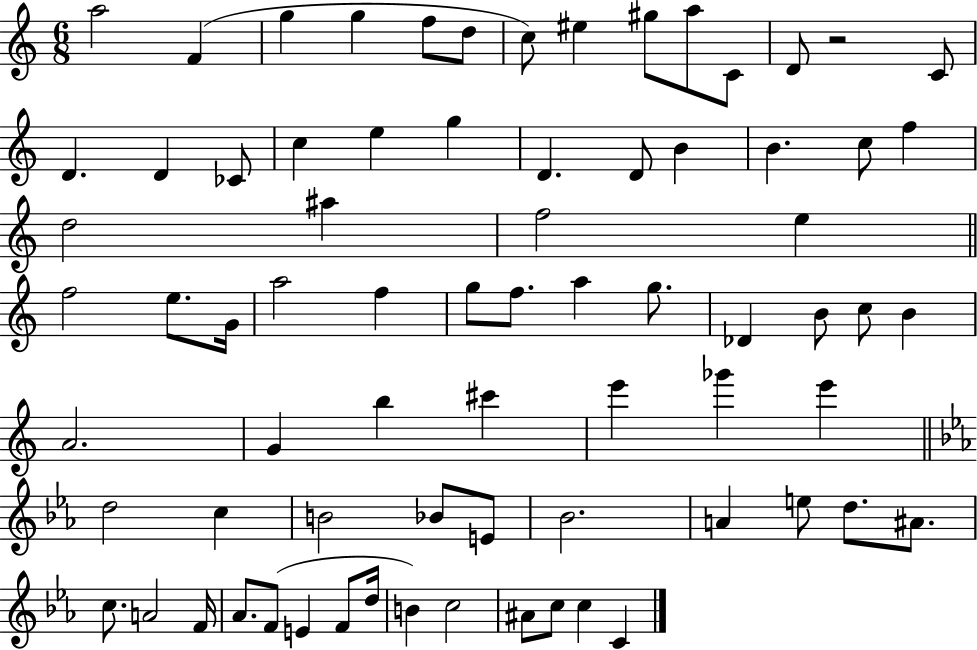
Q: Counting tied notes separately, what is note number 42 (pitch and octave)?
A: B4